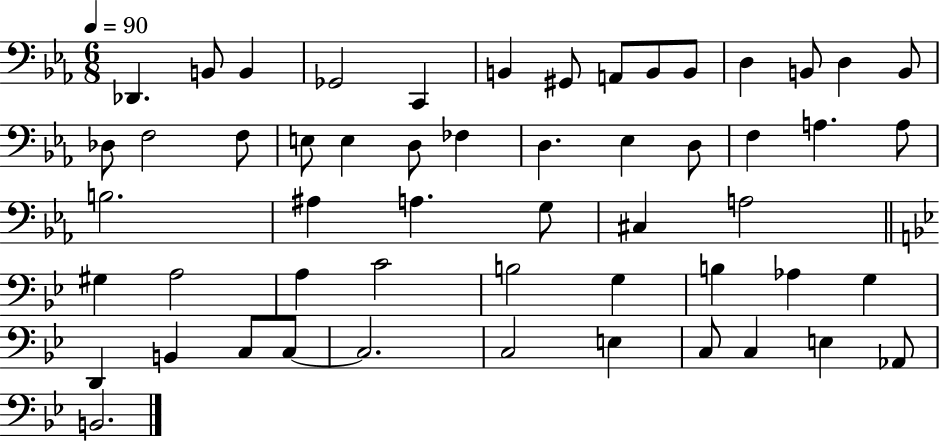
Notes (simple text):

Db2/q. B2/e B2/q Gb2/h C2/q B2/q G#2/e A2/e B2/e B2/e D3/q B2/e D3/q B2/e Db3/e F3/h F3/e E3/e E3/q D3/e Fb3/q D3/q. Eb3/q D3/e F3/q A3/q. A3/e B3/h. A#3/q A3/q. G3/e C#3/q A3/h G#3/q A3/h A3/q C4/h B3/h G3/q B3/q Ab3/q G3/q D2/q B2/q C3/e C3/e C3/h. C3/h E3/q C3/e C3/q E3/q Ab2/e B2/h.